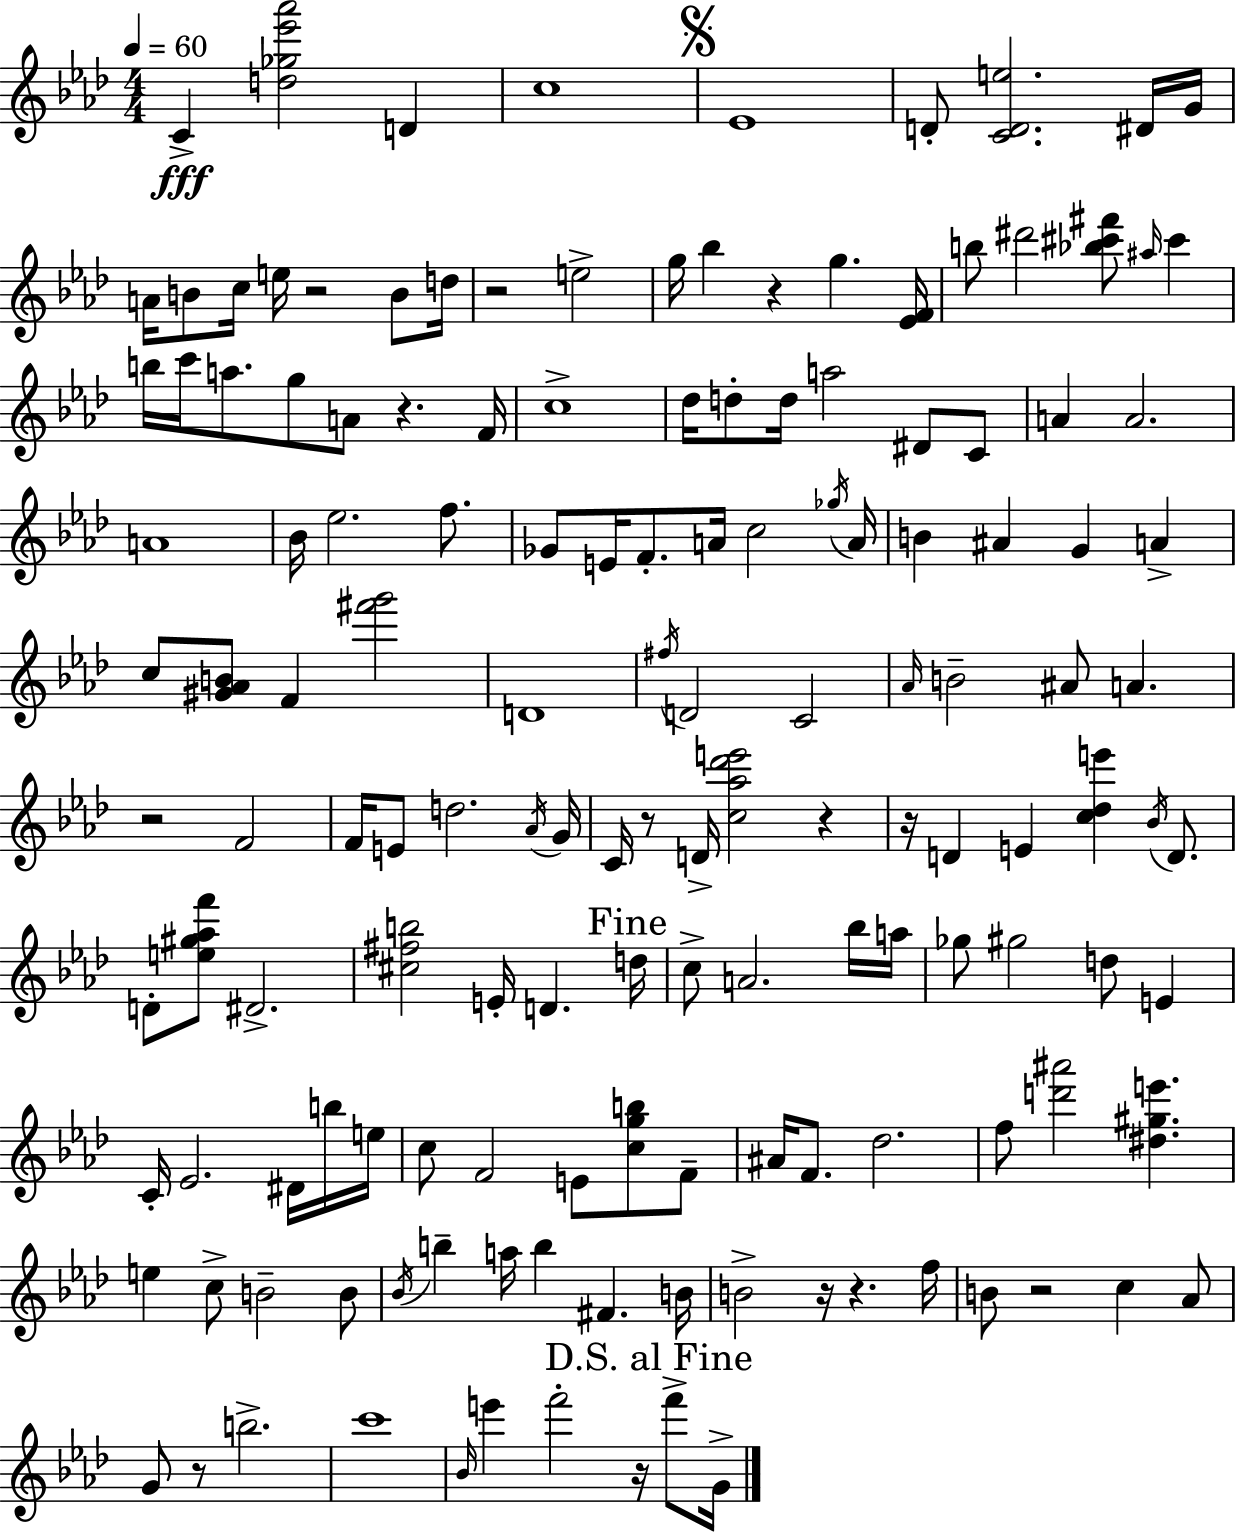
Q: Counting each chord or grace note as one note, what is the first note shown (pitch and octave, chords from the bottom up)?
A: C4